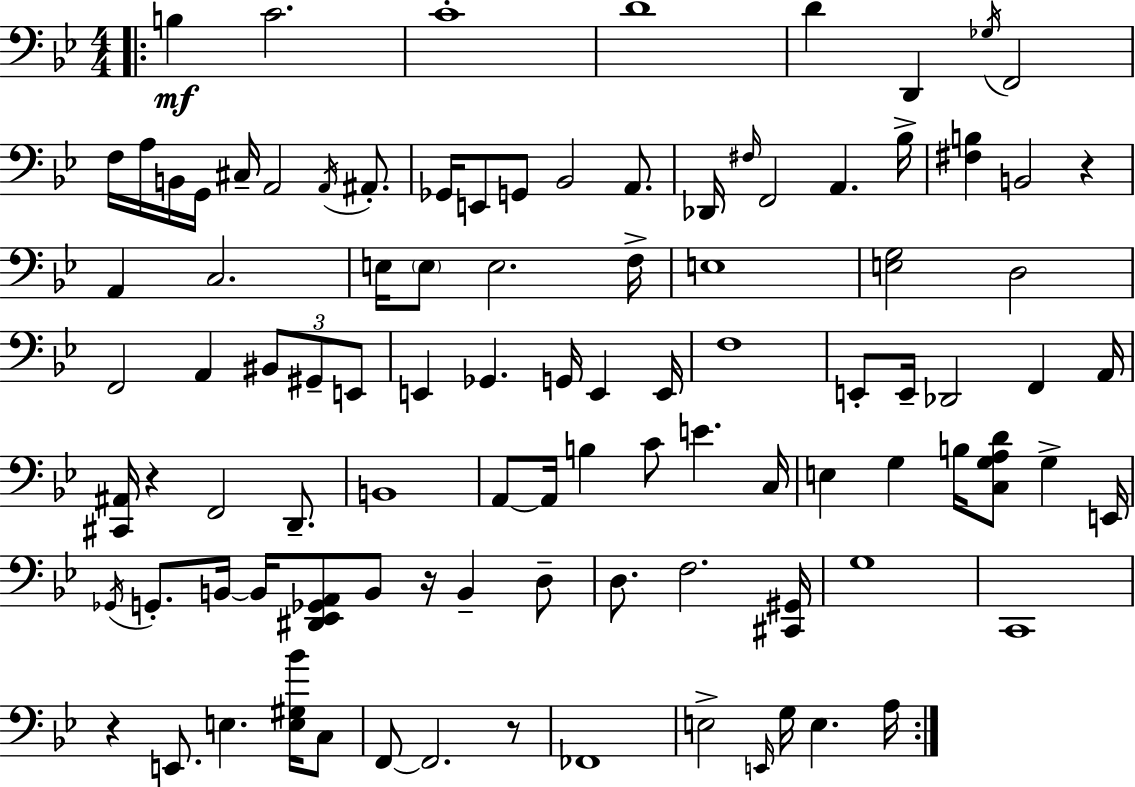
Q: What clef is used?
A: bass